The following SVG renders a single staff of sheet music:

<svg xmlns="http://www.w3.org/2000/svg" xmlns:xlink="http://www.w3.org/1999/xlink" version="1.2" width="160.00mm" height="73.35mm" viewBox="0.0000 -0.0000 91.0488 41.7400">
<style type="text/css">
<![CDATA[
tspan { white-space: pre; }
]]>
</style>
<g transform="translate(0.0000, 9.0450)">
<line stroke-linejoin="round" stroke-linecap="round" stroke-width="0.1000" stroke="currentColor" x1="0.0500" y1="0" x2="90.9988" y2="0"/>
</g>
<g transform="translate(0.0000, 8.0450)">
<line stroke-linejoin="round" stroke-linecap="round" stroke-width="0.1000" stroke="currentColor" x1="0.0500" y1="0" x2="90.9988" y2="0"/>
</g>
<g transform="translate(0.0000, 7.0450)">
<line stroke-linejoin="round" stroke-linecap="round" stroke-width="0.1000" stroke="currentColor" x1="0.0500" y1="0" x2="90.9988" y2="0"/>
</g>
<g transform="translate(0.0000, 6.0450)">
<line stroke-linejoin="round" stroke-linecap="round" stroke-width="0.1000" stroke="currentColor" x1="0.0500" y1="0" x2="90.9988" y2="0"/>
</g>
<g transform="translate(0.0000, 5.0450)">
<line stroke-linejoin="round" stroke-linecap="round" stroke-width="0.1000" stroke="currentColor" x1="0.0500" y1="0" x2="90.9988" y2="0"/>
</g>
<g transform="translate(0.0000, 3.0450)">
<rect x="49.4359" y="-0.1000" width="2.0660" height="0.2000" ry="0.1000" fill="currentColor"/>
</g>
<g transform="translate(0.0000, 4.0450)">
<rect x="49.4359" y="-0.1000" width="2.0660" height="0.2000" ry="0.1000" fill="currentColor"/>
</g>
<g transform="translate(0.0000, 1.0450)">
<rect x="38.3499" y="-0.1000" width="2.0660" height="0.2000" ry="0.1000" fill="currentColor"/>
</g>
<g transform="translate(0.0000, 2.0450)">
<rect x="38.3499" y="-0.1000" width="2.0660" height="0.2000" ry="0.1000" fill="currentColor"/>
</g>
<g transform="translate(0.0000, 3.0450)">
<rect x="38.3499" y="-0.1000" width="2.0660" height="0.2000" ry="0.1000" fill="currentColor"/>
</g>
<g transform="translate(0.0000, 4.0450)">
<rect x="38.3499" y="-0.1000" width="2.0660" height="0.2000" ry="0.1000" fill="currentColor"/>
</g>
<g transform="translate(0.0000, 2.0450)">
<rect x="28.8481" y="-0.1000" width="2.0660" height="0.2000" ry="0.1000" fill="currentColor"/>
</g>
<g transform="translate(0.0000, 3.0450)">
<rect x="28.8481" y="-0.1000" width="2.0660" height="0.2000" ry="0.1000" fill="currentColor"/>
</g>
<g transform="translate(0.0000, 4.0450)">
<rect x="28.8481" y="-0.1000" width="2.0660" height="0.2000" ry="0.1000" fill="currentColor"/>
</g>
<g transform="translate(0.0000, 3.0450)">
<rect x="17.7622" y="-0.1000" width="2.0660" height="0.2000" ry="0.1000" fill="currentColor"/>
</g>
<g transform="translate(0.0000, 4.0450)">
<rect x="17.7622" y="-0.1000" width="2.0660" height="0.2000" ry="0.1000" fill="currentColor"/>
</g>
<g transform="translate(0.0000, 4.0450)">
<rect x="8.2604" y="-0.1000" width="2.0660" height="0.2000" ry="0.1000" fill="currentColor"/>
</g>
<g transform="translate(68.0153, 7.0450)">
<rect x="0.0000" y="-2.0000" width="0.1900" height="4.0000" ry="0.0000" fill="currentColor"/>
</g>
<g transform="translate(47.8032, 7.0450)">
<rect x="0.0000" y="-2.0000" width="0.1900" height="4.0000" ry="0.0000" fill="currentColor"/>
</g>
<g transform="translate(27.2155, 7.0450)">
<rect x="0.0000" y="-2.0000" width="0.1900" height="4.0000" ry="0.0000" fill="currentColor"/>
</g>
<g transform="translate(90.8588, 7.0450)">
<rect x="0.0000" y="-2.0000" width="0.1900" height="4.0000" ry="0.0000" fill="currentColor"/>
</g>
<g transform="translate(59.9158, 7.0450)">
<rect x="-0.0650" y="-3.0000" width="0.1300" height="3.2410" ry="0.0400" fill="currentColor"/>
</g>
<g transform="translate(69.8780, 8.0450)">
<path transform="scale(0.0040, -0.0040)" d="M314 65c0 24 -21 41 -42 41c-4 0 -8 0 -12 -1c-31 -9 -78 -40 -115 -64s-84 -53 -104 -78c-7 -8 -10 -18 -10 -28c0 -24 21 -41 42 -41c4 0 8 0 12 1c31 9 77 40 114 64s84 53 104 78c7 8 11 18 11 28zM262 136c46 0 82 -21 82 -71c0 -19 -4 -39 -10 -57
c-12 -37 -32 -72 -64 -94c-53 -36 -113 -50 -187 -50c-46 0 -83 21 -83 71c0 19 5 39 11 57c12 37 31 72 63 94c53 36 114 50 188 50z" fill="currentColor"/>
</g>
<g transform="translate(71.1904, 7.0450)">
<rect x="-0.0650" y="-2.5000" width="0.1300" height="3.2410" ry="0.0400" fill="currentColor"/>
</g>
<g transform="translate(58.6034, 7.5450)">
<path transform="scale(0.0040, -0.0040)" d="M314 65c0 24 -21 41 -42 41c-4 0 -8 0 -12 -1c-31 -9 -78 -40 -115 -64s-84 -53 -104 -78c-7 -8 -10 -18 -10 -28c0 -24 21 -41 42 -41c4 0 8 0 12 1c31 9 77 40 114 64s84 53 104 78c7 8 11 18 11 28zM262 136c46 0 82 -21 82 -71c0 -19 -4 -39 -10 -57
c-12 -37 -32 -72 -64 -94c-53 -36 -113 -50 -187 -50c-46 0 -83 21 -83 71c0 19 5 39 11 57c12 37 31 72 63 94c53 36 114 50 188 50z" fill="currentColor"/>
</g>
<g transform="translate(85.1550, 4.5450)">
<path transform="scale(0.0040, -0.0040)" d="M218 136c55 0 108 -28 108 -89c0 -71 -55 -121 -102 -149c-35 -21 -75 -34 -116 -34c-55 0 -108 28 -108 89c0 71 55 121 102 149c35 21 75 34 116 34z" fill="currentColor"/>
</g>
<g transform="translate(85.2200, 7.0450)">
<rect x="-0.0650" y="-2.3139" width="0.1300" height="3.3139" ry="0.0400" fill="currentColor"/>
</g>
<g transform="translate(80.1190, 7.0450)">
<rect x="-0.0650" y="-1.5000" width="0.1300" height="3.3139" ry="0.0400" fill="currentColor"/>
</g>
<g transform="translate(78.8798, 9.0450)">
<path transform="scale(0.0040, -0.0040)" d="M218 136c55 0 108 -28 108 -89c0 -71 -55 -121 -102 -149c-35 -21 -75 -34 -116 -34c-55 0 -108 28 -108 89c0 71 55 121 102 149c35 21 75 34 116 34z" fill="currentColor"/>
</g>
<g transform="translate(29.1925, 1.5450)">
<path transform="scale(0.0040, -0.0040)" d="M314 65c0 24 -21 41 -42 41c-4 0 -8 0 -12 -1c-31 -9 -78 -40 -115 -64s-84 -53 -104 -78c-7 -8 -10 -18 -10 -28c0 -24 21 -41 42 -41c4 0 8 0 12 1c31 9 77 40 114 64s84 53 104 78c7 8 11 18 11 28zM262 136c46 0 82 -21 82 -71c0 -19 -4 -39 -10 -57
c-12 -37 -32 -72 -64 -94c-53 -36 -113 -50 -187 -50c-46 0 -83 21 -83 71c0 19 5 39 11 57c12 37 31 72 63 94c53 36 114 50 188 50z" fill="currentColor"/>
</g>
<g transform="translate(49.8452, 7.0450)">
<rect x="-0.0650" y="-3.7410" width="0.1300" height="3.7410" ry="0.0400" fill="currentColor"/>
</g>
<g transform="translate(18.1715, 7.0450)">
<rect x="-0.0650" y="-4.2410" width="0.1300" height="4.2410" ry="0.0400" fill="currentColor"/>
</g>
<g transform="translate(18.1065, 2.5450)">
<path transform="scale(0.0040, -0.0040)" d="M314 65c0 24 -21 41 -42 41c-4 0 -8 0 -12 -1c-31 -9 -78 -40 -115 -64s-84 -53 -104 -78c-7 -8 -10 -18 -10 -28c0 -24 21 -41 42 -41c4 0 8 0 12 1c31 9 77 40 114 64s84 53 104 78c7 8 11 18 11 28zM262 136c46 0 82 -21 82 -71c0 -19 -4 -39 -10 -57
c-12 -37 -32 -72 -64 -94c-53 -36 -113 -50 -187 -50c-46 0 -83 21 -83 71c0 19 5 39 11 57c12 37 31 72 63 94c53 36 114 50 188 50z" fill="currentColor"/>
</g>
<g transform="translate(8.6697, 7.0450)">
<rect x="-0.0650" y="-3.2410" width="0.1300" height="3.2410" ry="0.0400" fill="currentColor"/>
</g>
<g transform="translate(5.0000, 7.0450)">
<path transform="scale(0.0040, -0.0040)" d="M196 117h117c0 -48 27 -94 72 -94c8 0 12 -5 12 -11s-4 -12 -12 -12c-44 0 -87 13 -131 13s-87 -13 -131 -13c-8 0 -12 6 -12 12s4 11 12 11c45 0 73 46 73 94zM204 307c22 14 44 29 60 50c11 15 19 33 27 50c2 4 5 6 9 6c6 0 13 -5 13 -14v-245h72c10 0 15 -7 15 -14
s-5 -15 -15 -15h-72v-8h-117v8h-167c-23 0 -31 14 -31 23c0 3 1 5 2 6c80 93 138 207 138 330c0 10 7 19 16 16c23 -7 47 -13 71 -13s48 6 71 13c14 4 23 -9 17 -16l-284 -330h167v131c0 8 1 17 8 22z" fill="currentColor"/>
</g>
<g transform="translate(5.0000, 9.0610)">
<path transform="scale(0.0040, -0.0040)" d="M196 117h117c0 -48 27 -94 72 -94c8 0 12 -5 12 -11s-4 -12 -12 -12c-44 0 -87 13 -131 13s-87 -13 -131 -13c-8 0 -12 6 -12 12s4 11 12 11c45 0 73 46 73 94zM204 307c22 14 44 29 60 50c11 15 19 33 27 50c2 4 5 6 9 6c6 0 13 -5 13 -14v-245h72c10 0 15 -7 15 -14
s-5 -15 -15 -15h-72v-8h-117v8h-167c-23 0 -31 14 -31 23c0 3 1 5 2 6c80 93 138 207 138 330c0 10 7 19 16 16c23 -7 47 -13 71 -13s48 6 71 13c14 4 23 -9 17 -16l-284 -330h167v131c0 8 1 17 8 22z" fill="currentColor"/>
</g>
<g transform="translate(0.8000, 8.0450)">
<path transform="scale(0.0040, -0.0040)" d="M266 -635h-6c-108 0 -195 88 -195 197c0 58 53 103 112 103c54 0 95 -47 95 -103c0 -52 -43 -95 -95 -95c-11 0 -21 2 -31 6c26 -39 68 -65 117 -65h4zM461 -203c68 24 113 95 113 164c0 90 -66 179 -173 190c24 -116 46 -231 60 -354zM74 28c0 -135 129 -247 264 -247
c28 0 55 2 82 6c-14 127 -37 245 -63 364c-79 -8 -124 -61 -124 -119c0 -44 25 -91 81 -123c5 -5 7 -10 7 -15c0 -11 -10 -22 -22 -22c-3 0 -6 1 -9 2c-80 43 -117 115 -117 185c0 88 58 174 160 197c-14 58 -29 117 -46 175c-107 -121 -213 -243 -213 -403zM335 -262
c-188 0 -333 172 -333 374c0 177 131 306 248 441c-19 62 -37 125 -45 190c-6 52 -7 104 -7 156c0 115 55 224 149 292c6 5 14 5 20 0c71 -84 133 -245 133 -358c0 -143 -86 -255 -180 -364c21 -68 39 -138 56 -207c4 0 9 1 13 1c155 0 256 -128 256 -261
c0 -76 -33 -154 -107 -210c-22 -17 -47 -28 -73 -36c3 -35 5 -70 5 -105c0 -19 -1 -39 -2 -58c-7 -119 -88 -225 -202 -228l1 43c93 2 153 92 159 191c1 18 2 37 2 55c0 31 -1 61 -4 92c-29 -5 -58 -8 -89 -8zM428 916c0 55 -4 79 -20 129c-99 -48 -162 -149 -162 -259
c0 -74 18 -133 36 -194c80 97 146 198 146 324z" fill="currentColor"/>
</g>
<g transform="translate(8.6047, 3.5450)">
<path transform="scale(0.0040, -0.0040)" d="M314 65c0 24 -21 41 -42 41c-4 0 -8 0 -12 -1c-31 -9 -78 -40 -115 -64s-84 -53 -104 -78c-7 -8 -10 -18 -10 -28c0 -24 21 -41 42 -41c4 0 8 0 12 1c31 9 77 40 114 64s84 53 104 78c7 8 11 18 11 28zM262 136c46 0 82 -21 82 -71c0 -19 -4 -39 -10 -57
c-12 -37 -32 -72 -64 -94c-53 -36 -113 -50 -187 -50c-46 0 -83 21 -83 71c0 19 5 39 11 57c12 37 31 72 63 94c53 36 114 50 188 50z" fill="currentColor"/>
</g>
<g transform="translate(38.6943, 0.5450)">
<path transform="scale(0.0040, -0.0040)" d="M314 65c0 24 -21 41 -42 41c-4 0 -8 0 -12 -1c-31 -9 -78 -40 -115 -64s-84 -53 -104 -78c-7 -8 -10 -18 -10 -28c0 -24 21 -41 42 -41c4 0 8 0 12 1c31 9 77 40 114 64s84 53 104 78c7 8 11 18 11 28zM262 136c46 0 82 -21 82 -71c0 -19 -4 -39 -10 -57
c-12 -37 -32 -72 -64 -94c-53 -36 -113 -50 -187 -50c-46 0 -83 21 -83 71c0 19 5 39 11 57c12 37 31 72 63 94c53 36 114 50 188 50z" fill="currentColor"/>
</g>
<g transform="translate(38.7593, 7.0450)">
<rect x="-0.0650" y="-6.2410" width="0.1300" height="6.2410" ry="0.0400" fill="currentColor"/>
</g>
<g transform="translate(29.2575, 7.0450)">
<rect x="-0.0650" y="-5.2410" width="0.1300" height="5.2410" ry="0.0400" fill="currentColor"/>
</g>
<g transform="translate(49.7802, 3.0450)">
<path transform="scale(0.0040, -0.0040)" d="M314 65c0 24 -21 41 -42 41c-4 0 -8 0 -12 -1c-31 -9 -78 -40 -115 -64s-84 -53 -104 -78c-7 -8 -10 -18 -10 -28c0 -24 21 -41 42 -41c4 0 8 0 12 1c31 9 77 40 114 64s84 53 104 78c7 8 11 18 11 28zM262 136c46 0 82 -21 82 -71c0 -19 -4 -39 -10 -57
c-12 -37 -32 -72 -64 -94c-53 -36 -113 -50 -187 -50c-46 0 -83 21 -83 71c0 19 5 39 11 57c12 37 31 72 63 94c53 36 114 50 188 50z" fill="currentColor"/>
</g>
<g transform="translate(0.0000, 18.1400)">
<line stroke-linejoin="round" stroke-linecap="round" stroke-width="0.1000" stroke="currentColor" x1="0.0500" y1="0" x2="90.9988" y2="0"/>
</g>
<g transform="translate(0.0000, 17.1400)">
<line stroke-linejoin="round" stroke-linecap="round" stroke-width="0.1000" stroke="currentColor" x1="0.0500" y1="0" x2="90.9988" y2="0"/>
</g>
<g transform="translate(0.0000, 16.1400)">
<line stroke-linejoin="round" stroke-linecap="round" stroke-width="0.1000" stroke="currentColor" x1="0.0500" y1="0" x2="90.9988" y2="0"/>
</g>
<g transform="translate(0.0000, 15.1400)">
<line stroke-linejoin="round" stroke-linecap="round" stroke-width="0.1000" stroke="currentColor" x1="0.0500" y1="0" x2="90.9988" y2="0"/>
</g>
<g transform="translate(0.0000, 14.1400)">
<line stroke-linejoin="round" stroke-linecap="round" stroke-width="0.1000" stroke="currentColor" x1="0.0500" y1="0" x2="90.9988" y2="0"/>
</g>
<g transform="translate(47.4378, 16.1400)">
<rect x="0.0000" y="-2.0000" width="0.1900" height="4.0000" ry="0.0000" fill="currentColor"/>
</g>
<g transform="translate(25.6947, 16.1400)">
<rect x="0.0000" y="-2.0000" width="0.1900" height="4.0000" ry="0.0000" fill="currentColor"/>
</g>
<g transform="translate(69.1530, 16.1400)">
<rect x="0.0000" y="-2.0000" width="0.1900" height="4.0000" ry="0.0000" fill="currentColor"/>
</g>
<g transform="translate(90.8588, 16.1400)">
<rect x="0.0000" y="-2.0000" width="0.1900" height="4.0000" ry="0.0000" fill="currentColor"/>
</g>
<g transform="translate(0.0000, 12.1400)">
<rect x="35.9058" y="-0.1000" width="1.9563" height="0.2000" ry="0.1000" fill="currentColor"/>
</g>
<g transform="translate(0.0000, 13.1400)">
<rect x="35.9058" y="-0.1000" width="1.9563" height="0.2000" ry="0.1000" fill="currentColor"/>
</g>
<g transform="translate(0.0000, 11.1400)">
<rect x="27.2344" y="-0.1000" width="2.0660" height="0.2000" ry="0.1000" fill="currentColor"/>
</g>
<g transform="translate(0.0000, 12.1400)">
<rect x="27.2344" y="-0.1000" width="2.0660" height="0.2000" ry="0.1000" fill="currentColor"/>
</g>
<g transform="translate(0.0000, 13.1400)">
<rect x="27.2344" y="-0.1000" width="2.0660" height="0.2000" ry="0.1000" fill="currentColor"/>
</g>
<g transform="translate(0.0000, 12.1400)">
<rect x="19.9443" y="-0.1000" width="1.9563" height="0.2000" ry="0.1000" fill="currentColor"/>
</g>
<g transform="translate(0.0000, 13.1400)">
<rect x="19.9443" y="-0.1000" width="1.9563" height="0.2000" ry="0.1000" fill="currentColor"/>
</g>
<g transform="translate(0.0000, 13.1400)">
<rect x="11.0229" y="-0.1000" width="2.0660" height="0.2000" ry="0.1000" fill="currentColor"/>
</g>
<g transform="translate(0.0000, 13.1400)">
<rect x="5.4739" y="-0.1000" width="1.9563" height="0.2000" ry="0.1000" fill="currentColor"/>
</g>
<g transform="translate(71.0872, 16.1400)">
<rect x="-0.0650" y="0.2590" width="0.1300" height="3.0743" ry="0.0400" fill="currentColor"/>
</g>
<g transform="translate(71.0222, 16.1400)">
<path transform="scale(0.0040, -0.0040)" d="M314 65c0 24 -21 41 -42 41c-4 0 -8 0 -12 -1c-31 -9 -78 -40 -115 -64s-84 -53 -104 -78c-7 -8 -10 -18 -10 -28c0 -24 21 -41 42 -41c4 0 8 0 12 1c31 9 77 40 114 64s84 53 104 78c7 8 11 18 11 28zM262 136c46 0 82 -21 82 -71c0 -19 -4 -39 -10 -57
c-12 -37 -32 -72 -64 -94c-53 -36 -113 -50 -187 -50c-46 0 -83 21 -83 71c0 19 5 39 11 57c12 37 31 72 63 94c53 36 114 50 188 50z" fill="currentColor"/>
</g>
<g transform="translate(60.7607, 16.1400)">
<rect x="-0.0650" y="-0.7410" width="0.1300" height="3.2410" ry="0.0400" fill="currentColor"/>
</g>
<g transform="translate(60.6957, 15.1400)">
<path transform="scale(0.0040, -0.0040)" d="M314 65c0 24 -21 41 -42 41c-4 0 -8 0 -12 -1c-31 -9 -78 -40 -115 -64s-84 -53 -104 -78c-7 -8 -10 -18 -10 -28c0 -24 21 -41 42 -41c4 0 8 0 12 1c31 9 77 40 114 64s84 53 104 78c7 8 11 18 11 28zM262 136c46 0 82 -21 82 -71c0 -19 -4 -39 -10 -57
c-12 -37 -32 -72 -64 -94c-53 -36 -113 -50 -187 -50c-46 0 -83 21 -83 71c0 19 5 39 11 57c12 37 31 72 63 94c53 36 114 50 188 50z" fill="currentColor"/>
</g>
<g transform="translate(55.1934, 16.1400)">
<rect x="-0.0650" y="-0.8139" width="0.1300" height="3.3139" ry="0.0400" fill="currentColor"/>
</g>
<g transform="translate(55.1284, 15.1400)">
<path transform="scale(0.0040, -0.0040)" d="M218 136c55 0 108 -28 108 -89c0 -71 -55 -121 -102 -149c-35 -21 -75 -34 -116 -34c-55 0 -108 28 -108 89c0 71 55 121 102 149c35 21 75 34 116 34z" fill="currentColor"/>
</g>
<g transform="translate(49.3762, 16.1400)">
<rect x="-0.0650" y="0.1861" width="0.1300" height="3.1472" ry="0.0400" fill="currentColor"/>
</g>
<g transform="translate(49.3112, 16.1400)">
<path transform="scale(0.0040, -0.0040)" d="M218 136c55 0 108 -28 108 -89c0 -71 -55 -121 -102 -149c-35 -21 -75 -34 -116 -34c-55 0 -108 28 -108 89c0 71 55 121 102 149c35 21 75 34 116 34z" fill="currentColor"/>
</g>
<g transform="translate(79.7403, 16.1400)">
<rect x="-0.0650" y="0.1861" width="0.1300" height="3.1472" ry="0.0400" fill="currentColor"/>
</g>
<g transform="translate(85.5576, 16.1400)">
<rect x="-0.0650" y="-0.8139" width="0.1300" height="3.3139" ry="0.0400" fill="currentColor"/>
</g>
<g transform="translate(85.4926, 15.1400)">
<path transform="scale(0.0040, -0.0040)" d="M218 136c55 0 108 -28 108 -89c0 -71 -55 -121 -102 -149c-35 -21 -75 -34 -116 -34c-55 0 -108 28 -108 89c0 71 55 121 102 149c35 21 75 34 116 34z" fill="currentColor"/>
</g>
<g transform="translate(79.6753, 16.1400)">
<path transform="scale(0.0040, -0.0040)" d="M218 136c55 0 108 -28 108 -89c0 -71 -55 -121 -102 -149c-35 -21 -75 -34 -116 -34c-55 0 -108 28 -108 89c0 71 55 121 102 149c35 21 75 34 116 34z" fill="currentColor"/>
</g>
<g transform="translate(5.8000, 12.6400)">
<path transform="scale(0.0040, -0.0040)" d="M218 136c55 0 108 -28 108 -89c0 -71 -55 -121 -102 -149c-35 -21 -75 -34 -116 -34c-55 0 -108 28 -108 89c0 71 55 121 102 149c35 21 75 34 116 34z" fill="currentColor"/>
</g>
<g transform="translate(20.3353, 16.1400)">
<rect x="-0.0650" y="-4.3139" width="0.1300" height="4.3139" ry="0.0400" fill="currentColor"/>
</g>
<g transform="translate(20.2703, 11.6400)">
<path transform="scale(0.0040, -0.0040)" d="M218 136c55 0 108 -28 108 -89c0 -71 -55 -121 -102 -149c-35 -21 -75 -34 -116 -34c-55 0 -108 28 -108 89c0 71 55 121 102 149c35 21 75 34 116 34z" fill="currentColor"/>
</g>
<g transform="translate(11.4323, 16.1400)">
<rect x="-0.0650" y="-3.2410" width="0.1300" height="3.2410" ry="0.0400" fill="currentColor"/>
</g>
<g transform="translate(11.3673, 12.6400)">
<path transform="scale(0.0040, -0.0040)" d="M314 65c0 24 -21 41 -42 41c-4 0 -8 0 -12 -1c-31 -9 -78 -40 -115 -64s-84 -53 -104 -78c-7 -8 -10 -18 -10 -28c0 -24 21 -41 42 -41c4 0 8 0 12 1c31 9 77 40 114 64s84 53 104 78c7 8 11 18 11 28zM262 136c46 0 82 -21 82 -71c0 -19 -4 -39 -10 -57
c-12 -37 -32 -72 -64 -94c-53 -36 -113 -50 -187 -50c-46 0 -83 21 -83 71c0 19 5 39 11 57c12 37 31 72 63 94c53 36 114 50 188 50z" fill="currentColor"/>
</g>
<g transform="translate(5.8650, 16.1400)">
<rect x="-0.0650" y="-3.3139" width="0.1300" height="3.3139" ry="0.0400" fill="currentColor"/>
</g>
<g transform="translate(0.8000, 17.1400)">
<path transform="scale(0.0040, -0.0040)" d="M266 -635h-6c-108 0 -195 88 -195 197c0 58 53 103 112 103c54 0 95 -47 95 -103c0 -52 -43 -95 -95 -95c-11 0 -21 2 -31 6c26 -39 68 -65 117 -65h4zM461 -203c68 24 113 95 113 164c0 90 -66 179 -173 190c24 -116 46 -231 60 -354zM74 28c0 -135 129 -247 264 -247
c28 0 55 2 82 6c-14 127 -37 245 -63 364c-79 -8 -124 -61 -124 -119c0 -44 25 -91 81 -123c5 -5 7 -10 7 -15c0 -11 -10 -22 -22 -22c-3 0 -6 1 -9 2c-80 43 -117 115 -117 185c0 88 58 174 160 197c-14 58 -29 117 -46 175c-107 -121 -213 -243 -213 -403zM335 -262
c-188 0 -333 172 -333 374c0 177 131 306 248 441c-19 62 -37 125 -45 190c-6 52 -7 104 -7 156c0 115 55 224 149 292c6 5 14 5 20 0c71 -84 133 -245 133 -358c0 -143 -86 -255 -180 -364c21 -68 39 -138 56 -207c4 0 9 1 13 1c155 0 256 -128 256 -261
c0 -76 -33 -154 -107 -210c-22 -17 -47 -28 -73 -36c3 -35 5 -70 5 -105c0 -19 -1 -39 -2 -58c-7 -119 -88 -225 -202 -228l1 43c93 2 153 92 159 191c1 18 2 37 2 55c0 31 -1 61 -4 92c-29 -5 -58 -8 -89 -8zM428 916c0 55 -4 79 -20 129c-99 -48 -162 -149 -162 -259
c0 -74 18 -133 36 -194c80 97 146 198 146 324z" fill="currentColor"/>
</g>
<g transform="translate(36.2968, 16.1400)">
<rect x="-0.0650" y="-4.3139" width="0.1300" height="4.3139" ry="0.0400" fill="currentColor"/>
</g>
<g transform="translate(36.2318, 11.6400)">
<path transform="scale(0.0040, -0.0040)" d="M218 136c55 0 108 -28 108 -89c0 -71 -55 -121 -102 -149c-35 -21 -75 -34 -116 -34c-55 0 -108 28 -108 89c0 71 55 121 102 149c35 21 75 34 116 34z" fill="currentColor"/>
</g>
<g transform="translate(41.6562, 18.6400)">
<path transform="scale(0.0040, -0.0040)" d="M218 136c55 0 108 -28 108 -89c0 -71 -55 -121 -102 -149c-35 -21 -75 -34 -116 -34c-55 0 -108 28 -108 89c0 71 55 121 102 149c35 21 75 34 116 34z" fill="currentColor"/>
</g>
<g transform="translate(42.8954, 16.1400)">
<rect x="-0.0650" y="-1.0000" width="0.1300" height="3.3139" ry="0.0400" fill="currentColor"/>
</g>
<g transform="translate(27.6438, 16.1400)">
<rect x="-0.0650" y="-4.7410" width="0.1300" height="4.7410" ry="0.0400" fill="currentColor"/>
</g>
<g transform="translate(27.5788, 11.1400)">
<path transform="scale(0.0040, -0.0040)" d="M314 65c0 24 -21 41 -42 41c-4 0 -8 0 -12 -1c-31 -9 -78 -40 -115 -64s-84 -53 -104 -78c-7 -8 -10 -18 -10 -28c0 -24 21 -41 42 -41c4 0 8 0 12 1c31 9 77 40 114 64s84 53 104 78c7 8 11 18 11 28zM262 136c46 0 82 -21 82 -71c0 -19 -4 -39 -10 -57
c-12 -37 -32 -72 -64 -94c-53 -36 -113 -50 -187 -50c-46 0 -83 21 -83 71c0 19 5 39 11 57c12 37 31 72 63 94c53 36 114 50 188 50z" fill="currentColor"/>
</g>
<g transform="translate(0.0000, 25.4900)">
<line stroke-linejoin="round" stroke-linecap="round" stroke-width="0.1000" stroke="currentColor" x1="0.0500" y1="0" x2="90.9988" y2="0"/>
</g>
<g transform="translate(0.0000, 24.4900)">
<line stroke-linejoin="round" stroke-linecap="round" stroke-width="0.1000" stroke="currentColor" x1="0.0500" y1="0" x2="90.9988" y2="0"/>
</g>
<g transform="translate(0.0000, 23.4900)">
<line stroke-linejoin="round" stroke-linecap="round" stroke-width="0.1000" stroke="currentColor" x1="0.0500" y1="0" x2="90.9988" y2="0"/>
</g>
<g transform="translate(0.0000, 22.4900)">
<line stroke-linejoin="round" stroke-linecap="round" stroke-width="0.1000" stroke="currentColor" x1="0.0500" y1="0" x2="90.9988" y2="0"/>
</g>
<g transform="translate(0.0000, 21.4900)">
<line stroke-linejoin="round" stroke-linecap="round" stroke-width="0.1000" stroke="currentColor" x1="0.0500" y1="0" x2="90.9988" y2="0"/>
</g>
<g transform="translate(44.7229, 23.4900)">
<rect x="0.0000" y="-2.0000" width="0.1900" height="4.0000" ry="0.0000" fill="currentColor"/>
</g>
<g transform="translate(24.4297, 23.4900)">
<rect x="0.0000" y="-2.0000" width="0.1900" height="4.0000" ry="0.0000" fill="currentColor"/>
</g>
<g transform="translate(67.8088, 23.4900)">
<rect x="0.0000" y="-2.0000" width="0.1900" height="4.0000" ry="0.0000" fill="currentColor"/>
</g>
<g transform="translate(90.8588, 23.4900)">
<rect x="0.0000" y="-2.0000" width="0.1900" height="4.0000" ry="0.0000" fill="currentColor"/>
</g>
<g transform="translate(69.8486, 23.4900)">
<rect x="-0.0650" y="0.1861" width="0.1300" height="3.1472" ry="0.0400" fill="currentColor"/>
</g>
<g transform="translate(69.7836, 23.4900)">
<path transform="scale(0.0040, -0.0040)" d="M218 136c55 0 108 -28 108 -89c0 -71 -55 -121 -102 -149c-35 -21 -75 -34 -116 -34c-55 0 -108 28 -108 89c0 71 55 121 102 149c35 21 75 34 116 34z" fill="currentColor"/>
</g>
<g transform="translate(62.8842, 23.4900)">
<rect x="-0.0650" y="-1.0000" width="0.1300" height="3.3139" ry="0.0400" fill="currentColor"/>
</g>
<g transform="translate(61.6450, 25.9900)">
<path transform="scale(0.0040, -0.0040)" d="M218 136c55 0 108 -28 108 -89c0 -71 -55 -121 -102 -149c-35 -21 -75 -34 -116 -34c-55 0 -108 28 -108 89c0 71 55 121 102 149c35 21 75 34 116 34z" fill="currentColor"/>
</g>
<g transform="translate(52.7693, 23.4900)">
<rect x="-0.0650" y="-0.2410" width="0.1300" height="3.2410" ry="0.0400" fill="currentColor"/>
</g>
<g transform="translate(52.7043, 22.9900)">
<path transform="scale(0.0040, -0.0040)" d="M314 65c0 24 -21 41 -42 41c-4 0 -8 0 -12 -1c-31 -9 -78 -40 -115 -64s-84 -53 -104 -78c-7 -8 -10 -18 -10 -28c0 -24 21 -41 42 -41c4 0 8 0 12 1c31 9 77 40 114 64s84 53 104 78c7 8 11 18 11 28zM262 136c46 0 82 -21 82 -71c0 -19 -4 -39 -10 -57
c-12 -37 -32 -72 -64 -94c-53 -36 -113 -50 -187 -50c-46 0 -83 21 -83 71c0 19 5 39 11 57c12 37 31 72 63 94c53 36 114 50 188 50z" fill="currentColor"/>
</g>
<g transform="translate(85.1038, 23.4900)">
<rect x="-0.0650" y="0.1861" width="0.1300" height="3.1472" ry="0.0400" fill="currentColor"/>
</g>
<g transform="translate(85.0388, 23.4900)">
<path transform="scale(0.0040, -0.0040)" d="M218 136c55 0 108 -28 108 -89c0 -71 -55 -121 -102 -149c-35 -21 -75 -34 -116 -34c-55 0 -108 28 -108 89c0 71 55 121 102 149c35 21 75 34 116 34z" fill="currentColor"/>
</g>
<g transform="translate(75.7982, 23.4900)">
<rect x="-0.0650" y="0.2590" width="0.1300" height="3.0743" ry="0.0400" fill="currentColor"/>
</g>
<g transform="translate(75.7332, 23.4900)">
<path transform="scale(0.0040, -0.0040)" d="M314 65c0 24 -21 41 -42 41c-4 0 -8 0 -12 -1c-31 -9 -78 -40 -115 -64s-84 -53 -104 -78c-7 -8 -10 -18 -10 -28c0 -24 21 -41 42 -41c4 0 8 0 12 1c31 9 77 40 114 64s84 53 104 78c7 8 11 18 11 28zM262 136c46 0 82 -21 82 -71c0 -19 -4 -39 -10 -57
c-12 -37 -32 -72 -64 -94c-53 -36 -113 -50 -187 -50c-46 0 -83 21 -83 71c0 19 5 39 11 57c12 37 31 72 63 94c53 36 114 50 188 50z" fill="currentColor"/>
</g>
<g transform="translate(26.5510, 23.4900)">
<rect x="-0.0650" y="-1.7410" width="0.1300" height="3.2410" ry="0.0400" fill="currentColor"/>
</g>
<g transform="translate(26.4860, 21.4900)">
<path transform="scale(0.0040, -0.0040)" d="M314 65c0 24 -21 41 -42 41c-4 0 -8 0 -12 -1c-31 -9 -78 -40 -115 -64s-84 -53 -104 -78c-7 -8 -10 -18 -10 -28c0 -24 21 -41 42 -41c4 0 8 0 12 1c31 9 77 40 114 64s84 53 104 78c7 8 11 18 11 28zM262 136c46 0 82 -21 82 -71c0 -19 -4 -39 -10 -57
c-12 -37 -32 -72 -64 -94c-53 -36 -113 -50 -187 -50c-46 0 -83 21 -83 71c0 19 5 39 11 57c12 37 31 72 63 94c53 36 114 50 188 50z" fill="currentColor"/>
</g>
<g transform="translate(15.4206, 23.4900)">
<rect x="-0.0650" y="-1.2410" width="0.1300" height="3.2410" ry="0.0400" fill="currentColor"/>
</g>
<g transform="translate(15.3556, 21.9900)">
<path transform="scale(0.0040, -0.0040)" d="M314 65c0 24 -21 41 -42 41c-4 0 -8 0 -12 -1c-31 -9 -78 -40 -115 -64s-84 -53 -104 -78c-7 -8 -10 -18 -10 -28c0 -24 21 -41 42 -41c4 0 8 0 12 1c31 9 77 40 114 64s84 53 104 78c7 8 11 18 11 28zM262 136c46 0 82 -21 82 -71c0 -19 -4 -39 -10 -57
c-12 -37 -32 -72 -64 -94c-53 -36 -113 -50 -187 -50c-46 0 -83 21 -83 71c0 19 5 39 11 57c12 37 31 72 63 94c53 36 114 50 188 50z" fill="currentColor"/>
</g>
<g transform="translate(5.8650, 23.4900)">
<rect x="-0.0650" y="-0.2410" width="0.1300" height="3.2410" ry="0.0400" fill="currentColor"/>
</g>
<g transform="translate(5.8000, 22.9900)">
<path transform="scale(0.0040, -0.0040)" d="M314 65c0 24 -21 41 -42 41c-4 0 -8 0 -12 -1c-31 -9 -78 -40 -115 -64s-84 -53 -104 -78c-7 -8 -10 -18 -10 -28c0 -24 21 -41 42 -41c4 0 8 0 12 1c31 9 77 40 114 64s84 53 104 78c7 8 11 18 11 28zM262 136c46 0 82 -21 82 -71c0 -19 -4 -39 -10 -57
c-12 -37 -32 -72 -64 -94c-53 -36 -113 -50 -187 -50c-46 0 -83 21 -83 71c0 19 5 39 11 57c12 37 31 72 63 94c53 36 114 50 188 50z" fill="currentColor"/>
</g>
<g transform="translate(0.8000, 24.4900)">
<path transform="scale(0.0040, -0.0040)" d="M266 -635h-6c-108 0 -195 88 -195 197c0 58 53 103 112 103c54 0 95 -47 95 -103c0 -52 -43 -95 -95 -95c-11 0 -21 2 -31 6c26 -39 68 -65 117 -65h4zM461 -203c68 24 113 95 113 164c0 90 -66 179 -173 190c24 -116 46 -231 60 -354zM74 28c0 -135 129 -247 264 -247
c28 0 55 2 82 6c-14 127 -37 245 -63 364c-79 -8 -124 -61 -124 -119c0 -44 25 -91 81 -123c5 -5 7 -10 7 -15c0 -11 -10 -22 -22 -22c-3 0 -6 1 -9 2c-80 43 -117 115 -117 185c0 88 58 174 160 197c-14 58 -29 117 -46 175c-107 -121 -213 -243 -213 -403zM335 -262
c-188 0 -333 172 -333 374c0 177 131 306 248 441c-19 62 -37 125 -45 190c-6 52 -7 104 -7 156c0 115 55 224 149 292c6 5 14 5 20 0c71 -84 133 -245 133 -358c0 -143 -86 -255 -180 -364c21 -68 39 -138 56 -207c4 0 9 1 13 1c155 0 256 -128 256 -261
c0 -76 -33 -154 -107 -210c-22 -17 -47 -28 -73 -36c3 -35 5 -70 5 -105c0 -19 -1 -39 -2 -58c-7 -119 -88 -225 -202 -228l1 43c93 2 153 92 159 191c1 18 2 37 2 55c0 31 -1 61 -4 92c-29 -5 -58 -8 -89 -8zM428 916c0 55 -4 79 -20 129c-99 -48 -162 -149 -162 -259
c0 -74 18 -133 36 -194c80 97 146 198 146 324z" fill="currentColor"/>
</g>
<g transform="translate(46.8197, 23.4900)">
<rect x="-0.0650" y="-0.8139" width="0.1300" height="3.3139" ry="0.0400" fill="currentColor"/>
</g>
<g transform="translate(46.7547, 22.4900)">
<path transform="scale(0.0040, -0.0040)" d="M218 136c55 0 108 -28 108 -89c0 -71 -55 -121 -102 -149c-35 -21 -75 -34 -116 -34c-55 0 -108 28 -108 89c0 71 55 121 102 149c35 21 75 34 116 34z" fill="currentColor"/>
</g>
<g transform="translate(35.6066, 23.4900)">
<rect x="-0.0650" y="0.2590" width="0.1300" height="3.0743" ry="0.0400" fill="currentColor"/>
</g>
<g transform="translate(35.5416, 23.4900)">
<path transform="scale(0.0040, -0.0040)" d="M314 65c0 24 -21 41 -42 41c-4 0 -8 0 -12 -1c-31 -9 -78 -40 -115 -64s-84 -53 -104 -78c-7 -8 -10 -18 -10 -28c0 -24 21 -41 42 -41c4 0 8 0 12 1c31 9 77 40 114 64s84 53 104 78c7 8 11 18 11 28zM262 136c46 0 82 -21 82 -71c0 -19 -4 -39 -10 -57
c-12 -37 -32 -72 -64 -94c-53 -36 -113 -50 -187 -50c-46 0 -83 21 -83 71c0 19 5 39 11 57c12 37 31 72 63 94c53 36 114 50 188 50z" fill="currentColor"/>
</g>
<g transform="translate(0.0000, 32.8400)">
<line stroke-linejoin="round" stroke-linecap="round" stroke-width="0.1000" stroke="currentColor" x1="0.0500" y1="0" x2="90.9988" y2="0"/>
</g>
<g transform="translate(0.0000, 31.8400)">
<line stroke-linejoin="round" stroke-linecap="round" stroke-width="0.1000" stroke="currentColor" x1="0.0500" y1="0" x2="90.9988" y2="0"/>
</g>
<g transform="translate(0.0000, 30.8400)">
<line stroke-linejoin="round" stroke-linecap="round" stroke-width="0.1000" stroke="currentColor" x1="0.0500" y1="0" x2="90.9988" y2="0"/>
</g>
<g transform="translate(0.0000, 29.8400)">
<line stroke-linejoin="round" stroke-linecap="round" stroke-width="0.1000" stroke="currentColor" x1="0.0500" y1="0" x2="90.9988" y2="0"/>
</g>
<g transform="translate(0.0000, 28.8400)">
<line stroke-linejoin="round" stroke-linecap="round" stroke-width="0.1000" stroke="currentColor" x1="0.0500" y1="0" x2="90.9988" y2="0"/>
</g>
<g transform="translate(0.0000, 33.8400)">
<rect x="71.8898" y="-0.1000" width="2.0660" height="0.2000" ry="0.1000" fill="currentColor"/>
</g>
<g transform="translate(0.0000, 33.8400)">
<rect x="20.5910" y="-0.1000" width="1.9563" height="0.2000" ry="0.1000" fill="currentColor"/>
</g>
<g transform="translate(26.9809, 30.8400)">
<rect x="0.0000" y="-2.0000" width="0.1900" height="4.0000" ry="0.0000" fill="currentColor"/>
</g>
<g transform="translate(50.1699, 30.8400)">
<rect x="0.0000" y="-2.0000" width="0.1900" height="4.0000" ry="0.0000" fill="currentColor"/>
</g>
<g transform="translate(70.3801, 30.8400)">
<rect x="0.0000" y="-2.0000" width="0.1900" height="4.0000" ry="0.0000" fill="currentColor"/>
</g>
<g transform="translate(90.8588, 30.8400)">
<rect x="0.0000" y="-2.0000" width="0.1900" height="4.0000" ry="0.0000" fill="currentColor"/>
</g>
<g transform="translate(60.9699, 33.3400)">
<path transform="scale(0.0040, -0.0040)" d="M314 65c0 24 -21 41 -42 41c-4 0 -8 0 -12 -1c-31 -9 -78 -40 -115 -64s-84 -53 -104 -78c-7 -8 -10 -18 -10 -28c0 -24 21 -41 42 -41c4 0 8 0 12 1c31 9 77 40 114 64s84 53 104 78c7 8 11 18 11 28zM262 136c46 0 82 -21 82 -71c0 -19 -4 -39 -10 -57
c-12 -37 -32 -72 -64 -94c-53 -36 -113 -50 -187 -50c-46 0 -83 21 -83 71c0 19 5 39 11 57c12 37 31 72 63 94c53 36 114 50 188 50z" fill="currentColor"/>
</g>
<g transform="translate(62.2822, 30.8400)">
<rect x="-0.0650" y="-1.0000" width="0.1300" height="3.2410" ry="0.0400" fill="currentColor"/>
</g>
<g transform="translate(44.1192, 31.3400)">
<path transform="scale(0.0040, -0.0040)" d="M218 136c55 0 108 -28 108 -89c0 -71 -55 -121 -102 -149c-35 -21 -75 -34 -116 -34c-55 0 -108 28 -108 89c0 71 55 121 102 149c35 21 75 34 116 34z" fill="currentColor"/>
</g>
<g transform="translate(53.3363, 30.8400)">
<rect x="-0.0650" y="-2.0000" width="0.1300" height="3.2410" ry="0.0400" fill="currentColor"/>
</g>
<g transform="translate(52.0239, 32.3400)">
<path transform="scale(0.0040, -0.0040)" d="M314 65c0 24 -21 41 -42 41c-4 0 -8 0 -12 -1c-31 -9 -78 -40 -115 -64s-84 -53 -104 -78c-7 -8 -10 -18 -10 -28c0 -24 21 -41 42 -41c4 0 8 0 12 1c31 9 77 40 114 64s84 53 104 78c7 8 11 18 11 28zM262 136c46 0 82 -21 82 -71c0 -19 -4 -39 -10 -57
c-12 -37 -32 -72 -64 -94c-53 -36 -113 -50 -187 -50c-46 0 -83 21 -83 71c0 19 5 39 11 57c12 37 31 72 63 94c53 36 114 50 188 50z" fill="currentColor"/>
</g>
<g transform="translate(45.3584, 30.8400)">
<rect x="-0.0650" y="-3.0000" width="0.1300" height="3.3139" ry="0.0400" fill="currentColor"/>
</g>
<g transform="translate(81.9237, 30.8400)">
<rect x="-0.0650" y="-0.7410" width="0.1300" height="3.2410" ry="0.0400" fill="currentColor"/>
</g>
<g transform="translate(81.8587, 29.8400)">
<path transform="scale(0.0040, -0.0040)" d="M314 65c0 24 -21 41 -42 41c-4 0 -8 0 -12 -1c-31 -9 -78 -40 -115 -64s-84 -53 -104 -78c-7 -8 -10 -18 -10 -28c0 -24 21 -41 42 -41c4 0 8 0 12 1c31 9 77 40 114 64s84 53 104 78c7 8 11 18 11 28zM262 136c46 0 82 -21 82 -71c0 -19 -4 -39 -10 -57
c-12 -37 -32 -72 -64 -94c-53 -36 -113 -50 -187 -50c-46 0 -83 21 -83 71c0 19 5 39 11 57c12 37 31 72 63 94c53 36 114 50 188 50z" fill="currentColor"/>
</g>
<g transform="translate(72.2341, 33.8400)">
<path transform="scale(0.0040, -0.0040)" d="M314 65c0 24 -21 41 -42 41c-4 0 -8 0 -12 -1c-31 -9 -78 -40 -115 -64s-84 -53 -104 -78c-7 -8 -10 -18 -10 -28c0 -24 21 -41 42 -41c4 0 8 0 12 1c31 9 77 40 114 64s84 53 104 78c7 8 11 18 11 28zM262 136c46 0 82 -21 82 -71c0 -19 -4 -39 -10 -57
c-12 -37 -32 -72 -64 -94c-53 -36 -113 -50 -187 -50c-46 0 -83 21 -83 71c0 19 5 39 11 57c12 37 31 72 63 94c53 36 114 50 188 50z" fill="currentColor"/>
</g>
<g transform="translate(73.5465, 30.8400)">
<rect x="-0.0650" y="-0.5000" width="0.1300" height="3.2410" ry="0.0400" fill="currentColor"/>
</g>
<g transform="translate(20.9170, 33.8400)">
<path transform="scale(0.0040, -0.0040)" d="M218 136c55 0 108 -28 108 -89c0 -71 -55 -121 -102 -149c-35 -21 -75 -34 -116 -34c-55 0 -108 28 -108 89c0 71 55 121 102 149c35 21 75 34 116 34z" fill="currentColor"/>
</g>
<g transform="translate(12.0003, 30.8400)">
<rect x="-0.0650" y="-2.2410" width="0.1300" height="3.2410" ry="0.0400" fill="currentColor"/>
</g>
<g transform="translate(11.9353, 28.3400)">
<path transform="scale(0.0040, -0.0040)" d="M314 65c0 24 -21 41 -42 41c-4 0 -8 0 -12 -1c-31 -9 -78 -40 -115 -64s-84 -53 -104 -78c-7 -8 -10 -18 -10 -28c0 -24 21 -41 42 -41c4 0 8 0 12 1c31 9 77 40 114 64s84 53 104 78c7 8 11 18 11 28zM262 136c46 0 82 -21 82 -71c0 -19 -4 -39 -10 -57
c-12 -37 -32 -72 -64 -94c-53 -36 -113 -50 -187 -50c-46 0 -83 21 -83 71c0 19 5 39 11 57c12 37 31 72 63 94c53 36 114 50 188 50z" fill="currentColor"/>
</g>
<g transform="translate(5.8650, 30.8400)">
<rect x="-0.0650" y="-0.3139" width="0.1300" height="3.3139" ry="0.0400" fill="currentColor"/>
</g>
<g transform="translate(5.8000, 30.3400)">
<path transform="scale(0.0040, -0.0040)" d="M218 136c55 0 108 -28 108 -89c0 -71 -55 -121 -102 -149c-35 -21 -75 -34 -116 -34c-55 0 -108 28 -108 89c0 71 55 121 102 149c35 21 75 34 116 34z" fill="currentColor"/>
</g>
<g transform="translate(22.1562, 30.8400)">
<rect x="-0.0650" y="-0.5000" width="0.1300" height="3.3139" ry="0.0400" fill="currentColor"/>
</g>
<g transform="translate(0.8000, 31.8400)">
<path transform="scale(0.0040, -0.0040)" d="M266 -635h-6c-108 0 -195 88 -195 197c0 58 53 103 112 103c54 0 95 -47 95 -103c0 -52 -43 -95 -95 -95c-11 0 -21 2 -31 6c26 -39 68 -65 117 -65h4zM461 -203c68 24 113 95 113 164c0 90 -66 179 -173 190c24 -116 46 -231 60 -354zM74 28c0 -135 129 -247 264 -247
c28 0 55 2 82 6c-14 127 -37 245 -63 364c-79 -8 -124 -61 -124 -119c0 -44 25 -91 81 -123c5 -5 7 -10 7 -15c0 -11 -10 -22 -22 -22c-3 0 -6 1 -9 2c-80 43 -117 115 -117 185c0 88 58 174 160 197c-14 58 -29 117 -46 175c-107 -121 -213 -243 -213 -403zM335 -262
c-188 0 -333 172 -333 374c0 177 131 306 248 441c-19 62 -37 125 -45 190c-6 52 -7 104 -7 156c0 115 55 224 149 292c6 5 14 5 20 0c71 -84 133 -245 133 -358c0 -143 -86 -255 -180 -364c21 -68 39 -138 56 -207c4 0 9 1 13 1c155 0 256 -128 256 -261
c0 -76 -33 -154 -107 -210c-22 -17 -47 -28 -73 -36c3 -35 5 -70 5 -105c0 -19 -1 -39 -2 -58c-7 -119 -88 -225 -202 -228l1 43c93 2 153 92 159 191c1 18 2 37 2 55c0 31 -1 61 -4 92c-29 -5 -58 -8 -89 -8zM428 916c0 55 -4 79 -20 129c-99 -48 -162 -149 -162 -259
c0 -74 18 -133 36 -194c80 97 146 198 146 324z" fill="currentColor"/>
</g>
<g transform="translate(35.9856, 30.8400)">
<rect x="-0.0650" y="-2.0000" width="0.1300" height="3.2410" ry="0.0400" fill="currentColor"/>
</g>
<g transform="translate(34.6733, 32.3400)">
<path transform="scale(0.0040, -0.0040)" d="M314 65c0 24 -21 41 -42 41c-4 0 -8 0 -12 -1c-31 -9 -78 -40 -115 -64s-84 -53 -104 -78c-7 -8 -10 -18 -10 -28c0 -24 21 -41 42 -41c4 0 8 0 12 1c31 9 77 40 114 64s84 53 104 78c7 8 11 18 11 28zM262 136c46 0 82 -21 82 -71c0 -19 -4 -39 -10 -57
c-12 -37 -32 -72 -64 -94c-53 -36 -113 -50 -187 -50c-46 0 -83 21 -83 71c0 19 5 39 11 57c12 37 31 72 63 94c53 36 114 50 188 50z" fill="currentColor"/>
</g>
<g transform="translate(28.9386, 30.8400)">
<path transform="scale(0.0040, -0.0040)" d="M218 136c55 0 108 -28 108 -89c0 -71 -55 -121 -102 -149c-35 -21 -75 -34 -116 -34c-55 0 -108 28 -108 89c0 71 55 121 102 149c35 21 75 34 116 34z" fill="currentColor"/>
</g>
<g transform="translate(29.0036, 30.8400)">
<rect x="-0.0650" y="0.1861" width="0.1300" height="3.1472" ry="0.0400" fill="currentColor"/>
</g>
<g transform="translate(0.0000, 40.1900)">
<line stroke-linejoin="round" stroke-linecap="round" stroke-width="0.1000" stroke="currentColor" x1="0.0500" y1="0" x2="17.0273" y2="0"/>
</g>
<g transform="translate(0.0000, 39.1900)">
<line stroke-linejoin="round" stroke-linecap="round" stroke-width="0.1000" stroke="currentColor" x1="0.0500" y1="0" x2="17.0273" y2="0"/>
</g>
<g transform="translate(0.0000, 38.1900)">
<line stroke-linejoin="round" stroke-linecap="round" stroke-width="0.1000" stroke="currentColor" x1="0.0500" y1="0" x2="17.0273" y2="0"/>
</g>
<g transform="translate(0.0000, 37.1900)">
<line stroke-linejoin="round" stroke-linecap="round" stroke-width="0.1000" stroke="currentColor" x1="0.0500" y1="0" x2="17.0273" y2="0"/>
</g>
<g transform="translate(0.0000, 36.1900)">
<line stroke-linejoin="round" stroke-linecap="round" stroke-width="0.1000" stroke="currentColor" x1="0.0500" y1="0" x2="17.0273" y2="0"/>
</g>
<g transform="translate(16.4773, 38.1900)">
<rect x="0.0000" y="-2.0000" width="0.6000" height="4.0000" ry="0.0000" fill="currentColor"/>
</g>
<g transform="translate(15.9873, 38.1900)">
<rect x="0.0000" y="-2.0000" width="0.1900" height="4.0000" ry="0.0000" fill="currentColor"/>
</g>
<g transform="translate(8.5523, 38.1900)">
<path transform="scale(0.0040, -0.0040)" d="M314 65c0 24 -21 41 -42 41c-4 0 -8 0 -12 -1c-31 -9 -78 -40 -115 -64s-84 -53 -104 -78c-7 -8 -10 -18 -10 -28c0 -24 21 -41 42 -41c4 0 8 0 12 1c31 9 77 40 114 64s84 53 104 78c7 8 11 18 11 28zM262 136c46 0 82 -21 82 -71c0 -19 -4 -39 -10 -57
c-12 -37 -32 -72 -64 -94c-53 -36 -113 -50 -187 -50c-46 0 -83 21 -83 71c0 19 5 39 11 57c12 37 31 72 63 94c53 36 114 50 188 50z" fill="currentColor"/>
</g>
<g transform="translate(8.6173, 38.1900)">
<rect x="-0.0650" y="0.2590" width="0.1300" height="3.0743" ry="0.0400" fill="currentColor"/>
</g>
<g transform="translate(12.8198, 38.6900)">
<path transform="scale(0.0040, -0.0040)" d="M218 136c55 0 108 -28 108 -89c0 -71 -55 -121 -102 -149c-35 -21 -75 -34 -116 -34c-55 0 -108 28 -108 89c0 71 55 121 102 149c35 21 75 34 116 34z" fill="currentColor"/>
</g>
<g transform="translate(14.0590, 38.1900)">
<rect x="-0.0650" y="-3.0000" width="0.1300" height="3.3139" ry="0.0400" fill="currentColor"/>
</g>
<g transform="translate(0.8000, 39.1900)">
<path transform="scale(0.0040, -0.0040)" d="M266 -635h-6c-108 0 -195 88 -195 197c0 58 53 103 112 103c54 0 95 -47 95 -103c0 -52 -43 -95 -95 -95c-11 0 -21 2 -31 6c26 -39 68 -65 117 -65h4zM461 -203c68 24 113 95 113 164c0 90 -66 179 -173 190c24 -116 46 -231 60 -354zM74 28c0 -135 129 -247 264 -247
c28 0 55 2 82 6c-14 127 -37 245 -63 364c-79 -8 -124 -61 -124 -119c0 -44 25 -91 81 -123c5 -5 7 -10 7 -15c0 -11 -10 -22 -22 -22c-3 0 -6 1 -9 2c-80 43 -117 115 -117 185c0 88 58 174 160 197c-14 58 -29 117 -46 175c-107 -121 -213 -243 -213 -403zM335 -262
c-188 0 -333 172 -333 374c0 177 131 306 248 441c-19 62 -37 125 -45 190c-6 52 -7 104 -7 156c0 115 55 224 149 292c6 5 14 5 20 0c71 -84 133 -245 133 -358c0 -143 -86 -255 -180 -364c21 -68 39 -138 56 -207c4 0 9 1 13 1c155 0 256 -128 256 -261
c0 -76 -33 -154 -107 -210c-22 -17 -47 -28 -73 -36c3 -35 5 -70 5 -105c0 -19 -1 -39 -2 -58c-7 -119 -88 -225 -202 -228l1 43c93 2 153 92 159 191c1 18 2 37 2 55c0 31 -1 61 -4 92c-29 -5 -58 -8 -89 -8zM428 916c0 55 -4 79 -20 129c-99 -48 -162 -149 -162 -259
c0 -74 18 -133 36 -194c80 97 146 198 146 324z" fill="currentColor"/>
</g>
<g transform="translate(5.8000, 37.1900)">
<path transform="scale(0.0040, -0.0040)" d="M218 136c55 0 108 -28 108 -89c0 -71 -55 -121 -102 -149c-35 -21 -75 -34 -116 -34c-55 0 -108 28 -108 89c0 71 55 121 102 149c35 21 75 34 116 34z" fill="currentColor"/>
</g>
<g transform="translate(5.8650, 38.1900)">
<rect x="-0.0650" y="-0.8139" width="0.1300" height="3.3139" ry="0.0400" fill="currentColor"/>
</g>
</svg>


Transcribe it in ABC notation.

X:1
T:
M:4/4
L:1/8
K:C
b4 d'4 | f'4 a'4 | c'4 A4 | G4 E2 g2 |
b2 b4 d'2 | e'4 d'2 D2 | B2 d2 d4 | B4 B2 d2 |
c4 e4 | f4 B4 | d2 c4 D2 | B2 B4 B2 |
c2 g4 C2 | B2 F4 A2 | F4 D4 | C4 d4 |
d2 B4 A2 |]